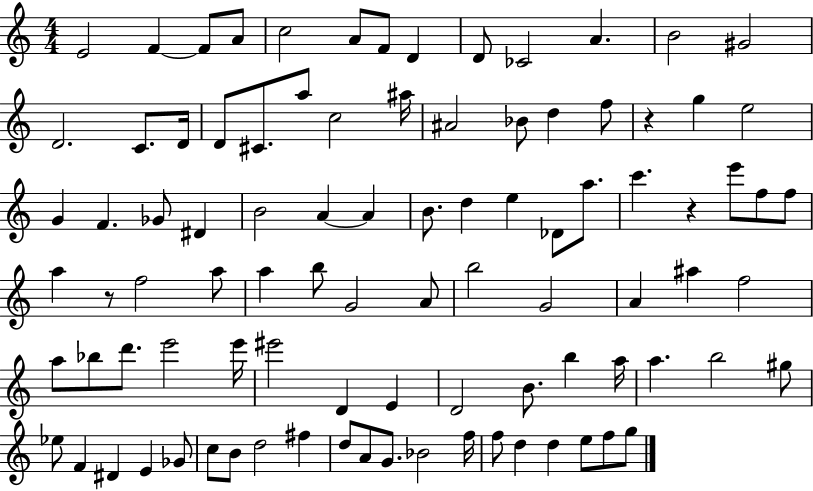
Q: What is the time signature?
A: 4/4